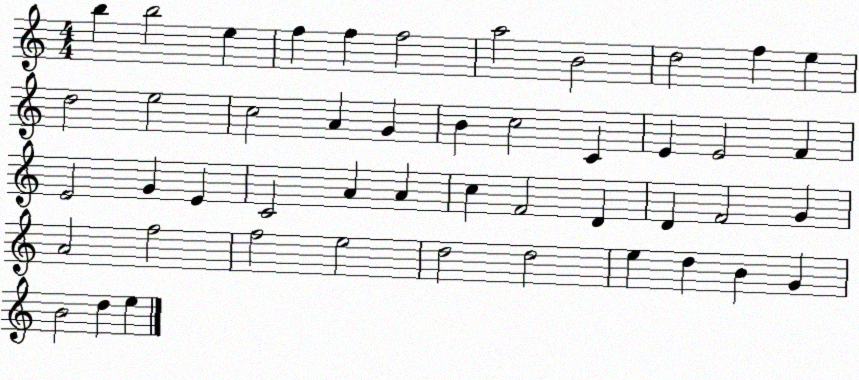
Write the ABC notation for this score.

X:1
T:
M:4/4
L:1/8
K:C
b2 b4 e2 | f2 f2 f4 | a4 B4 | d4 f2 e2 |
d4 e4 | c4 A2 G2 | B2 c4 C2 | E2 E4 F2 |
E4 G2 E2 | C4 A2 A2 | c2 F4 D2 | D2 F4 G2 |
A4 f4 | f4 e4 | d4 d4 | e2 d2 B2 G2 |
B4 d2 e2 |]